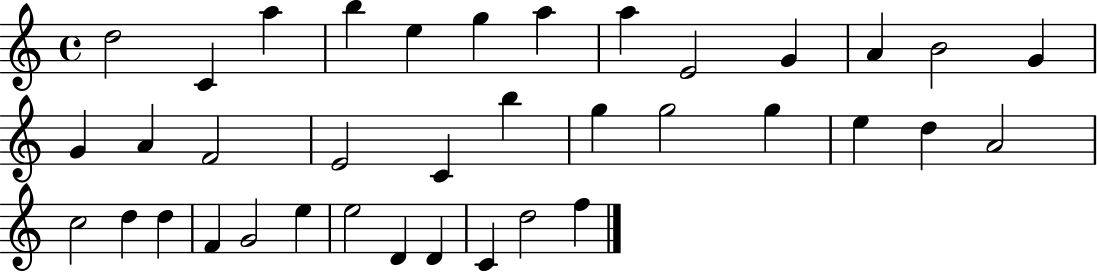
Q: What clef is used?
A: treble